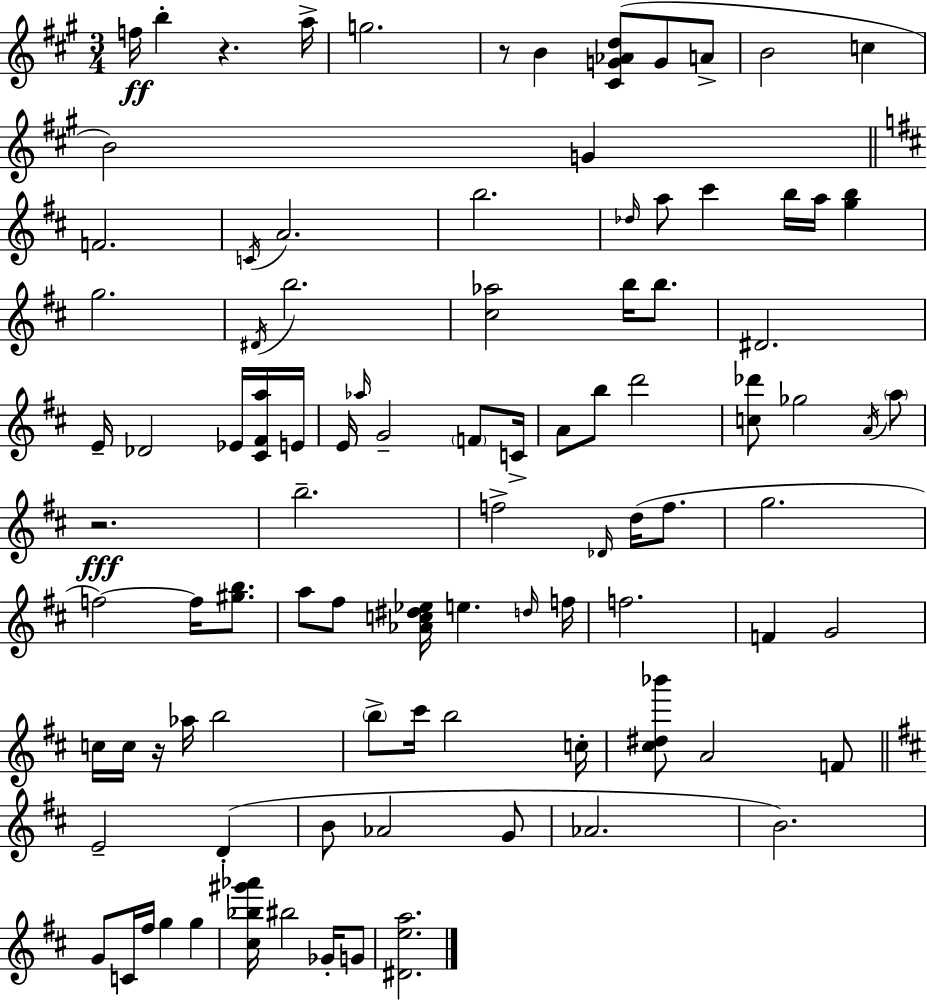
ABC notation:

X:1
T:
M:3/4
L:1/8
K:A
!ff!=f/2 .b2 z3 !accent!a/2 | =g6 | z B2 ([C=G_Ad] =G !accent!=A | B4 =c2 |
B4) =G2 ||
K:D
=F6 | {/=C/2} A6 | b6 | {_d/2} a c'2 b/2 a/2 [gb]2 |
g6 | {/^D/2} b6 | [c_a]4 b/2 b3/2 | ^D6 |
!tenuto!E/2 _D4 _E/2 [CFa]/2 =E/2 | E/2 {_a/2} !tenuto!G4 =F !accent!=C/2 | A b d'4 | [=c_d'] _g4 {/A/2} a |
!fff!z6 | !tenuto!b6 | !accent!=f4 {_D/2} (=d/2 =f3/2 | g6 |
=f4-) =f/2 [^gb]3/2 | a f [_A=c^d_e]/2 =e3 {=d/2} =f/2 | =f6 | =F2 G4 |
=c/2 =c/2 z/2 _a/2 b4 | !accent!b c'/2 b4 .=c/2 | [c^d_b'] A4 =F ||
K:Bm
!tenuto!E4 (.D2 | B _A4 G | _A6 | B6) |
G =C/2 f/2 g2 g2 | [c_b^g'_a']/2 ^b4 ._G/2 =G | [^Dea]6 |]